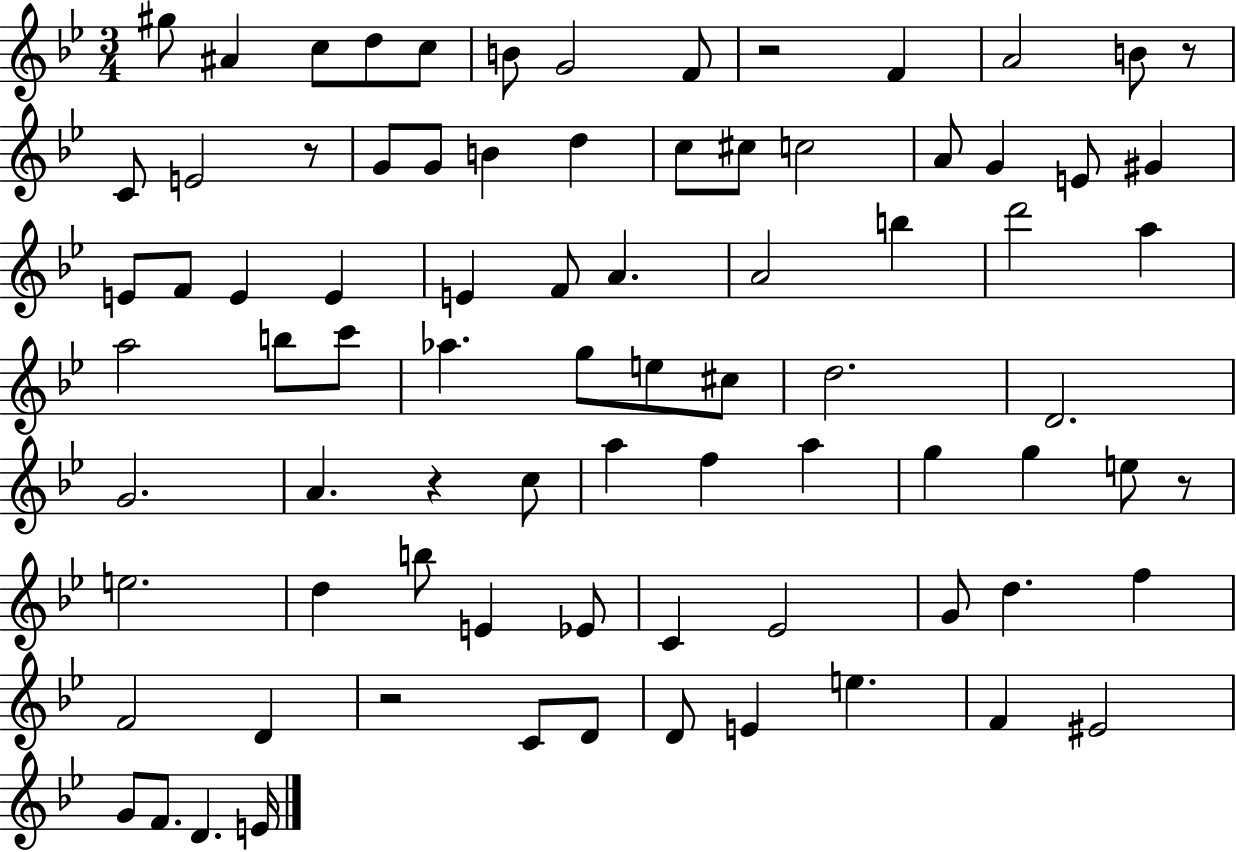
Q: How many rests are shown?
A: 6